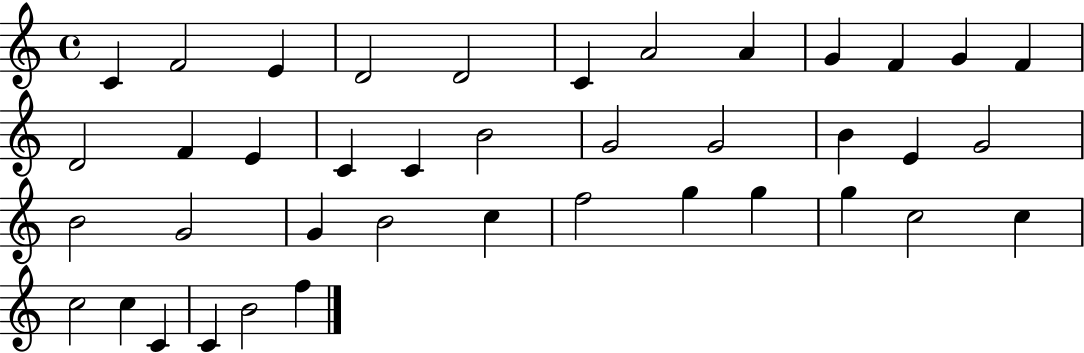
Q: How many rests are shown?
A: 0